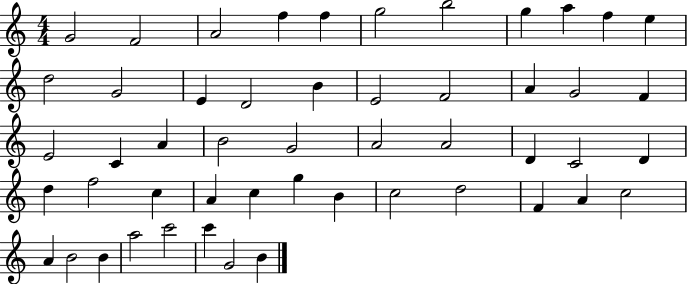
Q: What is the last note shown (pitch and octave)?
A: B4